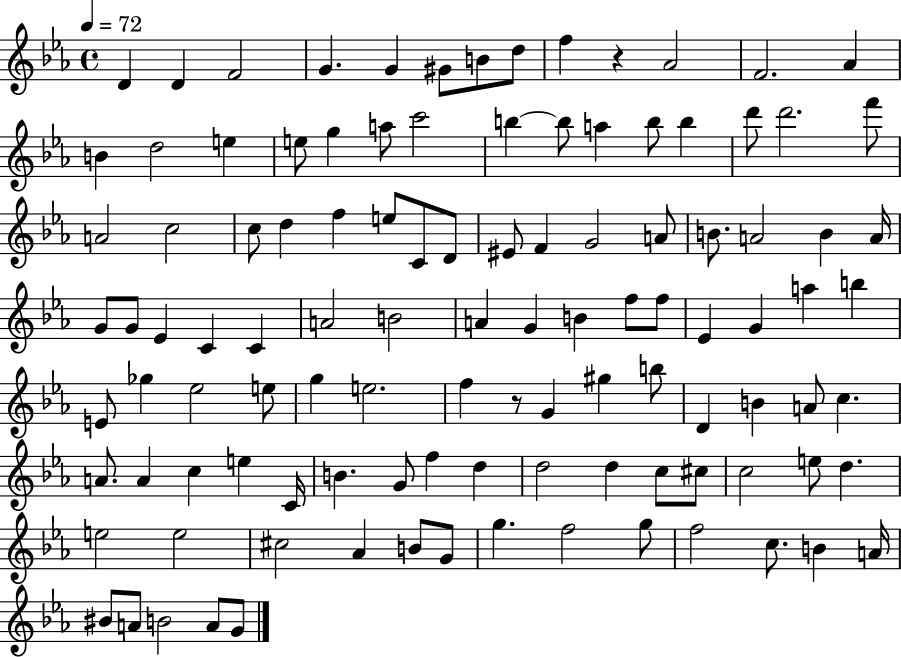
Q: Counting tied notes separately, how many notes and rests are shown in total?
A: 109